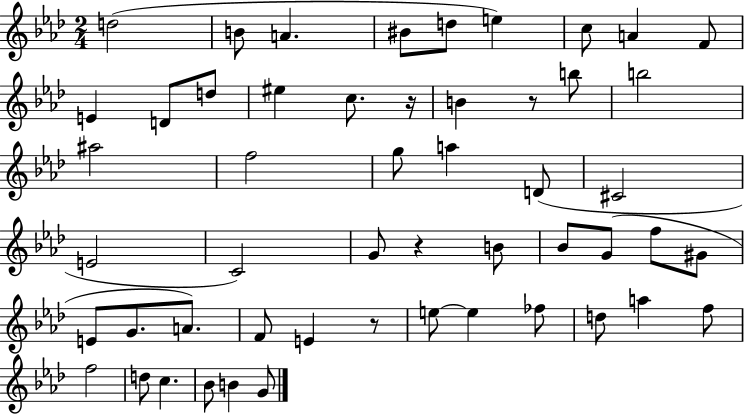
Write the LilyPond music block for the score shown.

{
  \clef treble
  \numericTimeSignature
  \time 2/4
  \key aes \major
  d''2( | b'8 a'4. | bis'8 d''8 e''4) | c''8 a'4 f'8 | \break e'4 d'8 d''8 | eis''4 c''8. r16 | b'4 r8 b''8 | b''2 | \break ais''2 | f''2 | g''8 a''4 d'8( | cis'2 | \break e'2 | c'2) | g'8 r4 b'8 | bes'8 g'8( f''8 gis'8 | \break e'8 g'8. a'8.) | f'8 e'4 r8 | e''8~ e''4 fes''8 | d''8 a''4 f''8 | \break f''2 | d''8 c''4. | bes'8 b'4 g'8 | \bar "|."
}